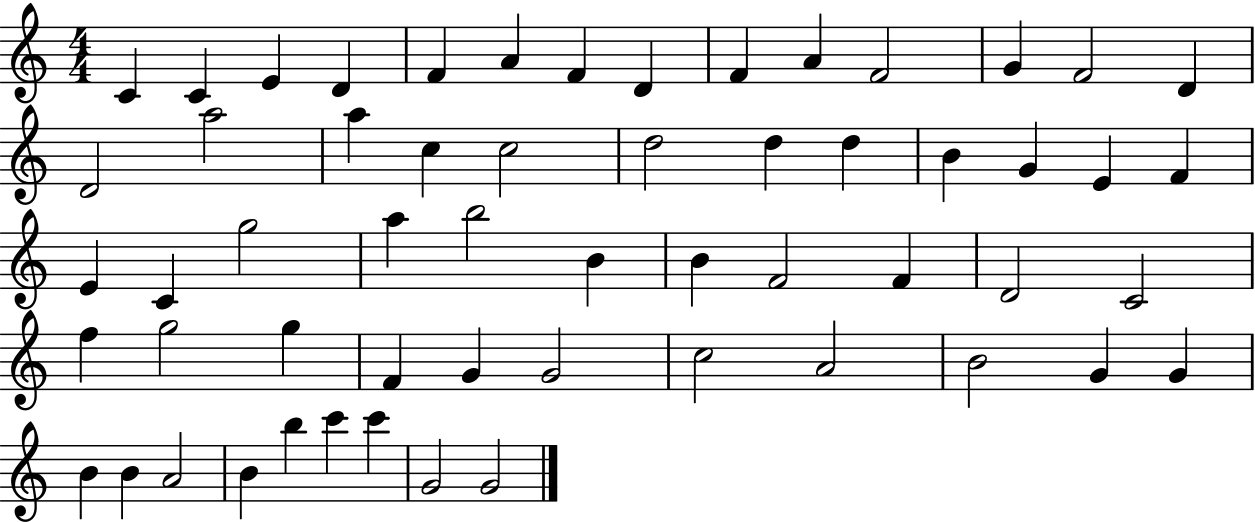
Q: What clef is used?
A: treble